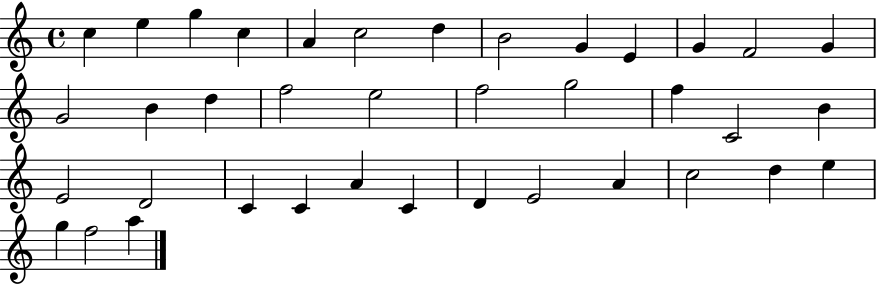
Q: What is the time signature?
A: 4/4